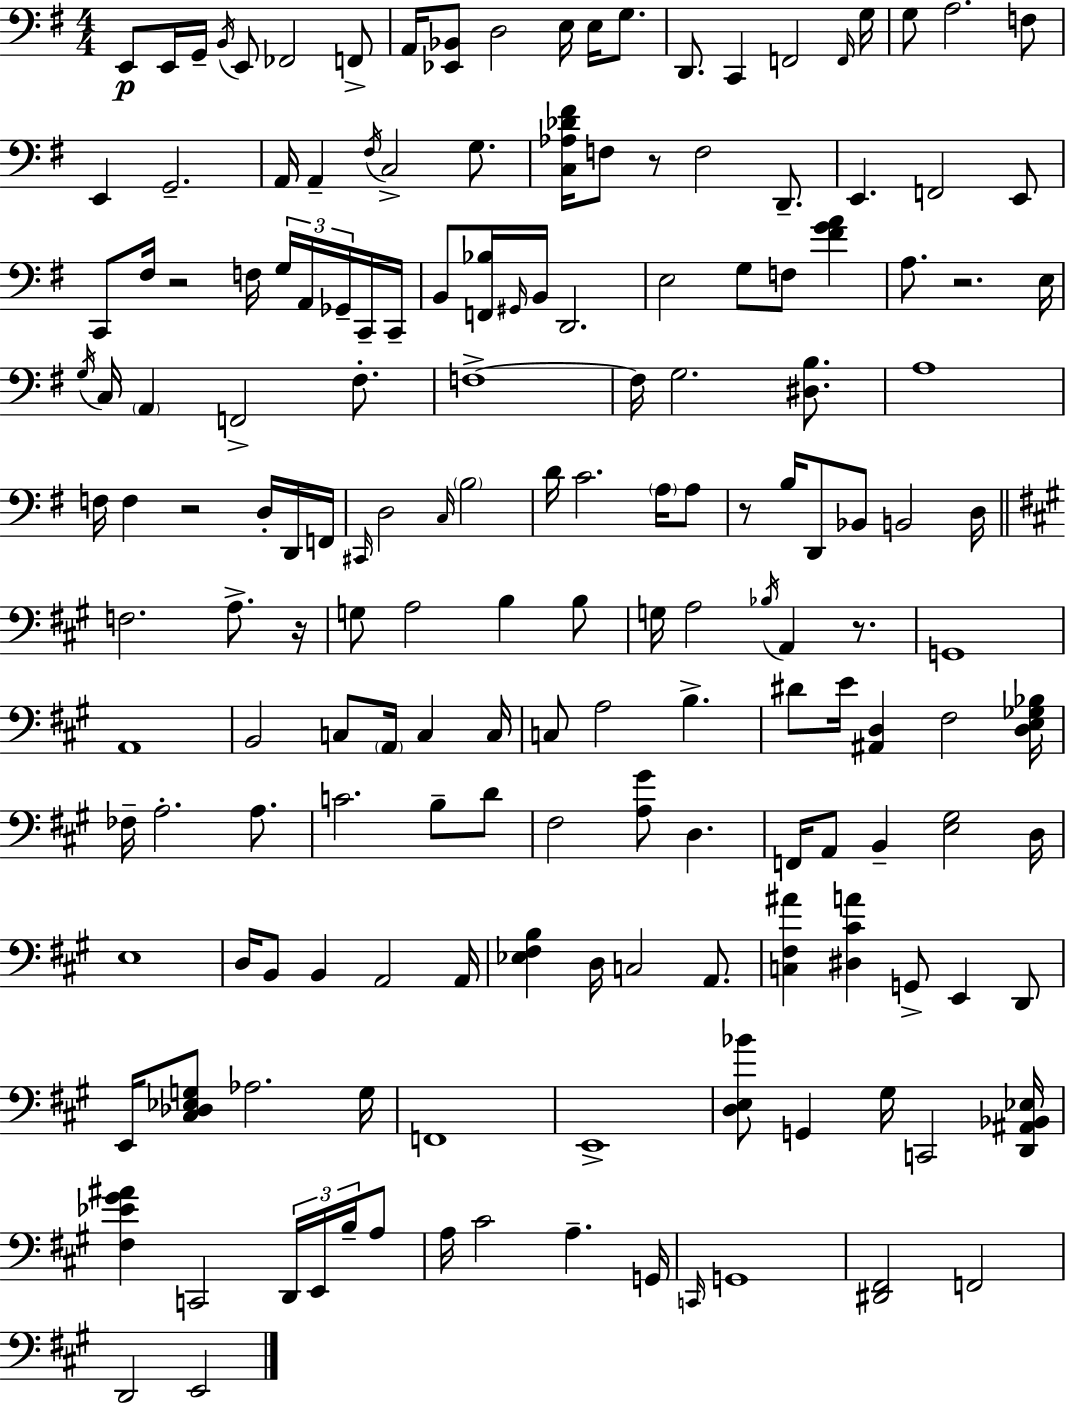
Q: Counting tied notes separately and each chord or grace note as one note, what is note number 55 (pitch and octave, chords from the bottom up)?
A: G3